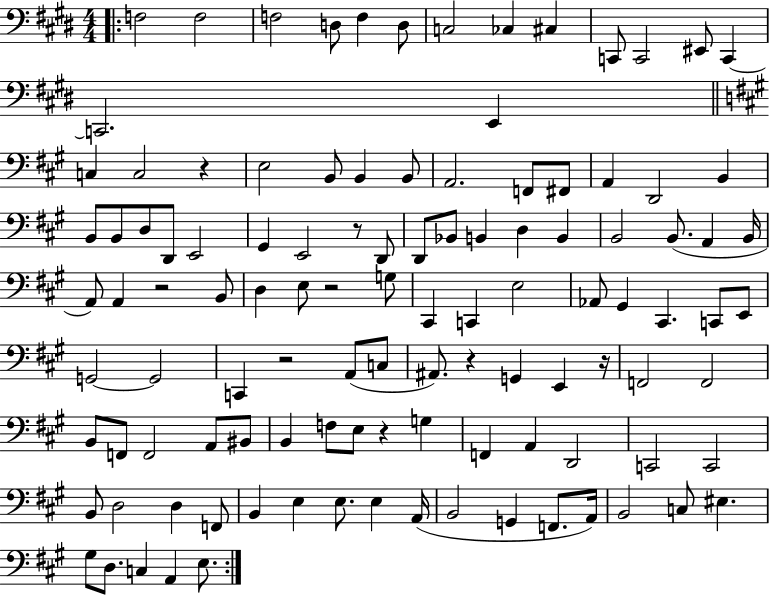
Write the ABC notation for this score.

X:1
T:
M:4/4
L:1/8
K:E clef=bass
|: =F,4 =F,4 | =F,4 =D, =F,2 =D, | =C,4 _C,2 ^C,2 | =C,, =C,,4 ^E,, =C,,2- |
=C,,6 E,,2 ||
K:A clef=bass
=C,2 =C,4 z2 | E,4 B,, B,,2 B,, | A,,6 =F,, ^F,, | A,,2 D,,4 B,,2 |
B,, B,, D, D,, E,,4 | G,,2 E,,4 z D,, | D,, _B,, =B,,2 D,2 =B,,2 | B,,4 (B,,3/2 A,,2 B,,/2 |
A,,) A,,2 z4 B,, | D,2 E, z4 =G, | C,,2 =C,,2 E,4 | _A,, G,,2 C,,3 =C,, E,, |
=G,,4- =G,,4 | =C,,2 z4 (A,, =C, | ^A,,3/2) z2 =G,,2 E,,2 z/2 | =F,,4 =F,,4 |
B,, =F,, =F,,4 A,, ^B,, | B,,2 =F, E, z2 =G,2 | =F,,2 A,,2 D,,4 | =C,,4 =C,,4 |
B,, D,4 D,2 =F,, | B,,2 E,2 E,3/2 E,2 (A,,/2 | B,,4 =G,,2 =F,,3/2 A,,/2) | B,,4 =C, ^E,3 |
G, D,3/2 =C,2 A,,2 E,3/2 :|